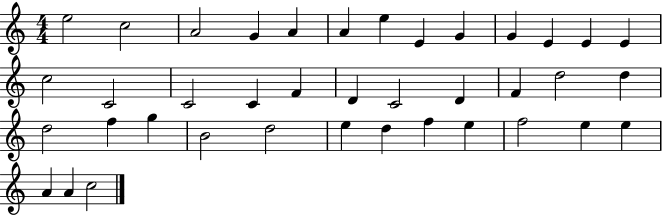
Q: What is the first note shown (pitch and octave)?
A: E5